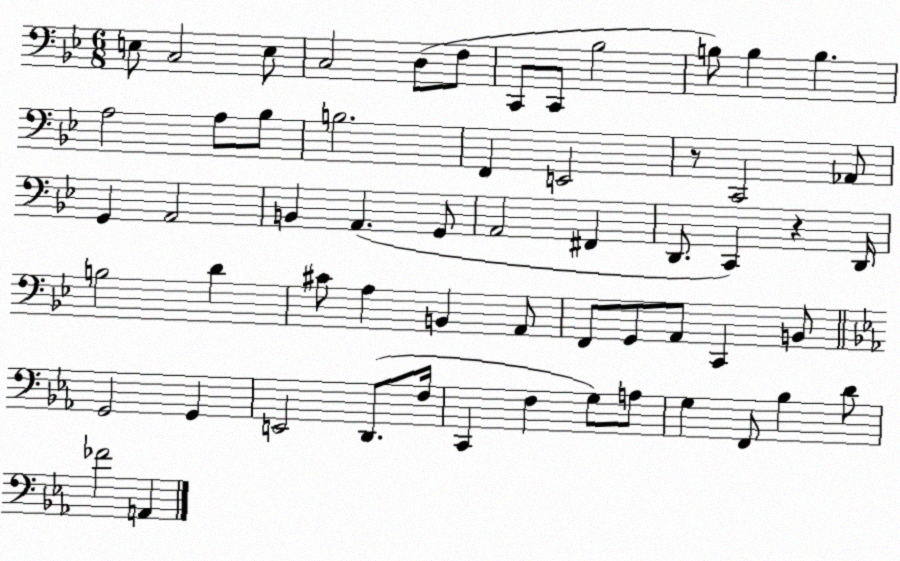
X:1
T:
M:6/8
L:1/8
K:Bb clef=bass
=E, C,4 =E, | C,4 (D, F, | C,, C,, B,4 | =B,) =B,2 =B,3 |
A,4 A, B, | =B,6 | F,,2 =E,,4 | z C,,4 _A,, |
G,,2 A,,4 | =B,,2 (A,,3 G,, | A,,4 ^F,,2 | D,,3/2 C,,2) z2 D,,/2 |
=B,4 D2 | ^C A,2 =B,,2 A,, | F,, G,, A,, C,,2 =B,, ||
K:Cm clef=bass
G,,4 G,,2 | =E,,4 (D,,3/2 F,/2 | C,,2 F,2 G,) =A, | G,2 F,, B,2 D |
_F4 =A,,2 |]